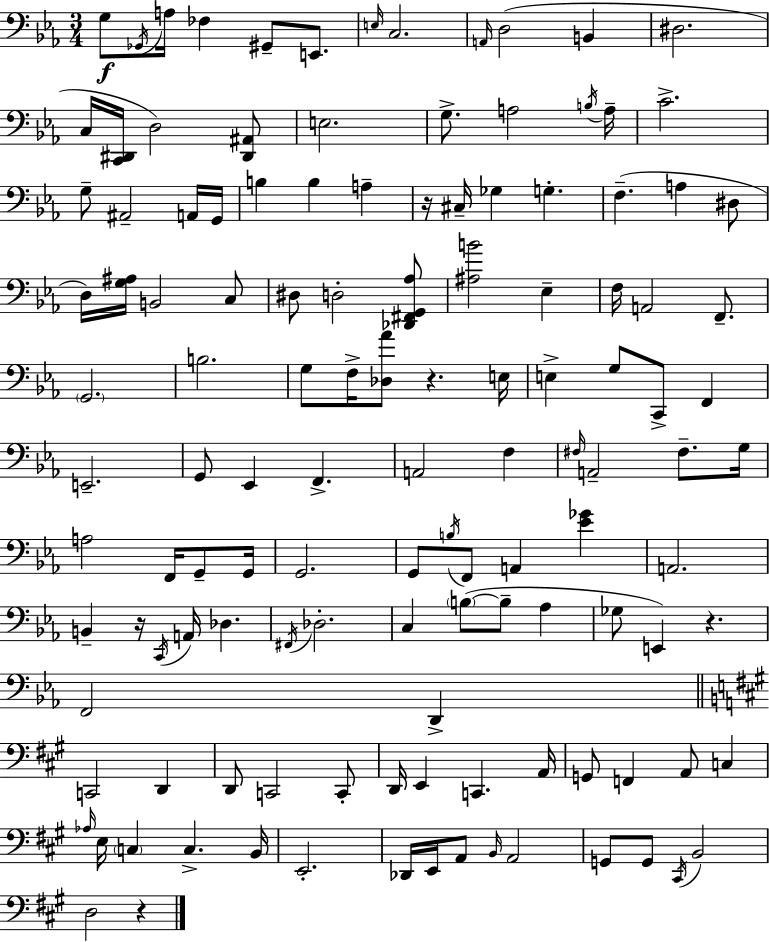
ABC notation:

X:1
T:
M:3/4
L:1/8
K:Eb clef=bass
!f!G, {/_G,,/2} =A,/2 _F,2 !tenuto!^G,, =E,,3/2 | {=E,/2} C,6 | {=A,,/2} (D,4 =B,,2 | ^D,6 |
C,/2 [C,,^D,,]/2 =D,4) [^D,,^A,,] | =E,6 | !accent!G,3/2 =A,4 {/=B,/2} !tenuto!=A,/2 | !accent!C6 |
!tenuto!G, !tenuto!^A,,4 =A,,/2 G,,/2 | =B,2 =B,2 !tenuto!=A,2 | z/2 !tenuto!^C,/2 _G,2 .=G,3 | (!tenuto!F,3 =A,2 ^D, |
D,/2) [G,^A,]/2 =B,,4 C, | ^D, .=D,4 [_D,,^F,,G,,A,] | [^A,=B]4 !tenuto!E,2 | F,/2 =A,,4 !tenuto!F,,3/2 |
G,,6 | =B,6 | G, !accent!F,/2 [_D,A] z3 =E,/2 | !accent!=E,2 G, !accent!C,, F,,2 |
!tenuto!=E,,6 | G,, E,,2 !accent!F,,3 | =A,,4 F,2 | {^F,/2} !tenuto!=A,,4 !tenuto!^F,3/2 G,/2 |
=A,4 F,,/2 !tenuto!G,, G,,/2 | G,,6 | G,, {/=B,/2} F,, =A,,2 [E_G]2 | =A,,6 |
!tenuto!=B,,2 z/2 {/C,,/2} =A,,/2 _D,3 | {/^F,,/2} ._D,6 | C,2 (=B,- !tenuto!=B, A,2 | _G, =E,,2) z3 |
F,,4 !accent!D,,2 ||
K:A clef=bass
=C,,4 D,,2 | D,, =C,,4 .=C,, | D,,/2 E,,2 =C,,3 A,,/2 | =G,, =F,,2 A,, =C,2 |
{_A,/2} E,/2 =C,2 !accent!=C,3 B,,/2 | .E,,6 | _D,,/2 E,,/2 A,, {B,,/2} A,,4 | =G,, =G,, {/C,,/2} B,,4 |
D,4 z2 |]